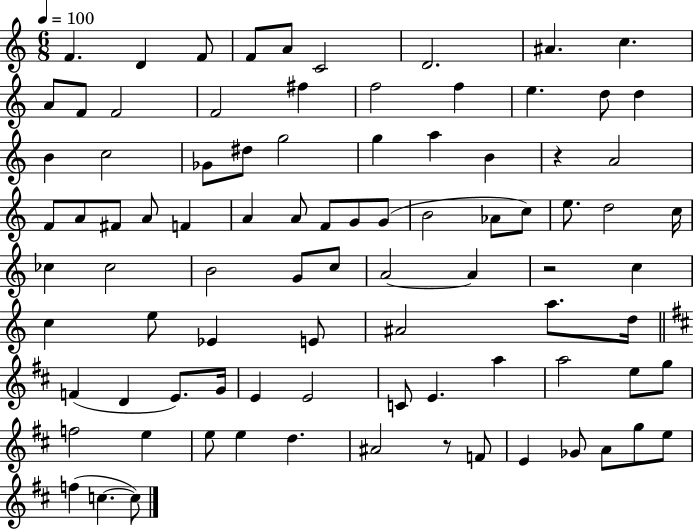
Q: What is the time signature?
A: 6/8